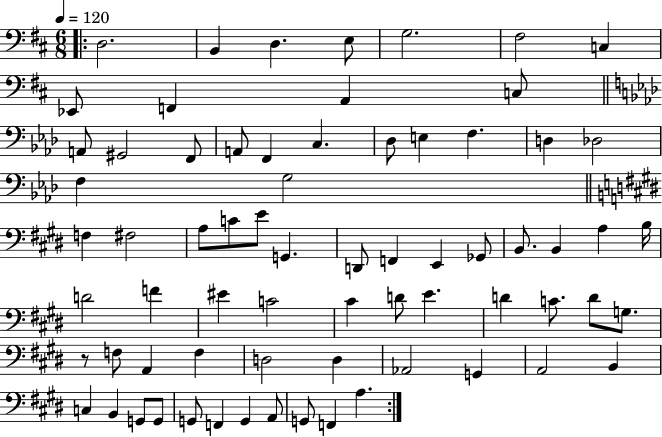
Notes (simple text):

D3/h. B2/q D3/q. E3/e G3/h. F#3/h C3/q Eb2/e F2/q A2/q C3/e A2/e G#2/h F2/e A2/e F2/q C3/q. Db3/e E3/q F3/q. D3/q Db3/h F3/q G3/h F3/q F#3/h A3/e C4/e E4/e G2/q. D2/e F2/q E2/q Gb2/e B2/e. B2/q A3/q B3/s D4/h F4/q E#4/q C4/h C#4/q D4/e E4/q. D4/q C4/e. D4/e G3/e. R/e F3/e A2/q F3/q D3/h D3/q Ab2/h G2/q A2/h B2/q C3/q B2/q G2/e G2/e G2/e F2/q G2/q A2/e G2/e F2/q A3/q.